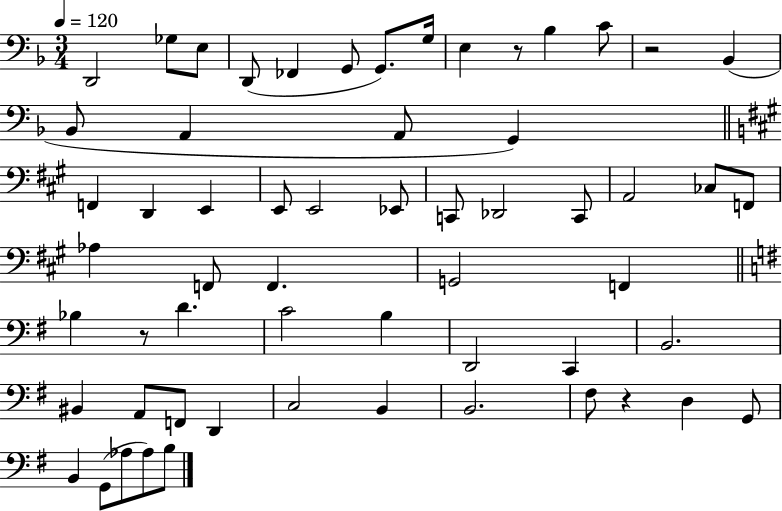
D2/h Gb3/e E3/e D2/e Fb2/q G2/e G2/e. G3/s E3/q R/e Bb3/q C4/e R/h Bb2/q Bb2/e A2/q A2/e G2/q F2/q D2/q E2/q E2/e E2/h Eb2/e C2/e Db2/h C2/e A2/h Cb3/e F2/e Ab3/q F2/e F2/q. G2/h F2/q Bb3/q R/e D4/q. C4/h B3/q D2/h C2/q B2/h. B#2/q A2/e F2/e D2/q C3/h B2/q B2/h. F#3/e R/q D3/q G2/e B2/q G2/e Ab3/e Ab3/e B3/e